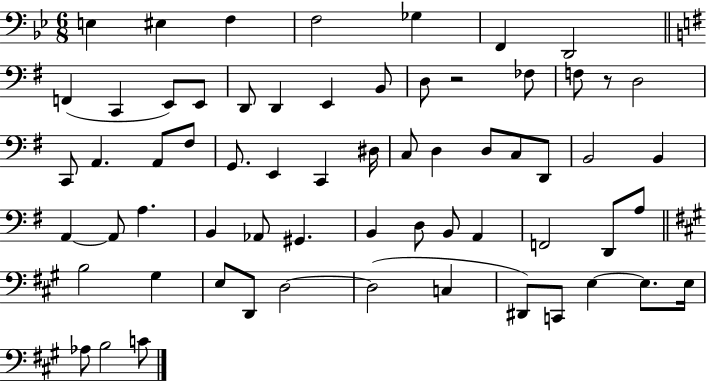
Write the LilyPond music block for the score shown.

{
  \clef bass
  \numericTimeSignature
  \time 6/8
  \key bes \major
  e4 eis4 f4 | f2 ges4 | f,4 d,2 | \bar "||" \break \key e \minor f,4( c,4 e,8) e,8 | d,8 d,4 e,4 b,8 | d8 r2 fes8 | f8 r8 d2 | \break c,8 a,4. a,8 fis8 | g,8. e,4 c,4 dis16 | c8 d4 d8 c8 d,8 | b,2 b,4 | \break a,4~ a,8 a4. | b,4 aes,8 gis,4. | b,4 d8 b,8 a,4 | f,2 d,8 a8 | \break \bar "||" \break \key a \major b2 gis4 | e8 d,8 d2~ | d2( c4 | dis,8) c,8 e4~ e8. e16 | \break aes8 b2 c'8 | \bar "|."
}